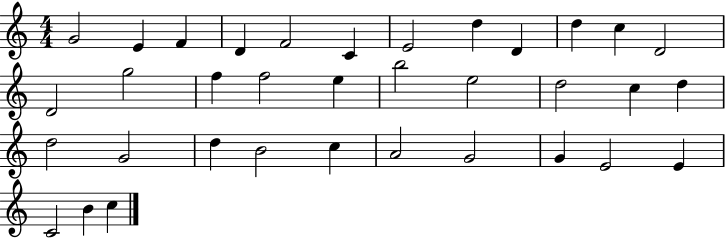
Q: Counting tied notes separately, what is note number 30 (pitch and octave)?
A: G4